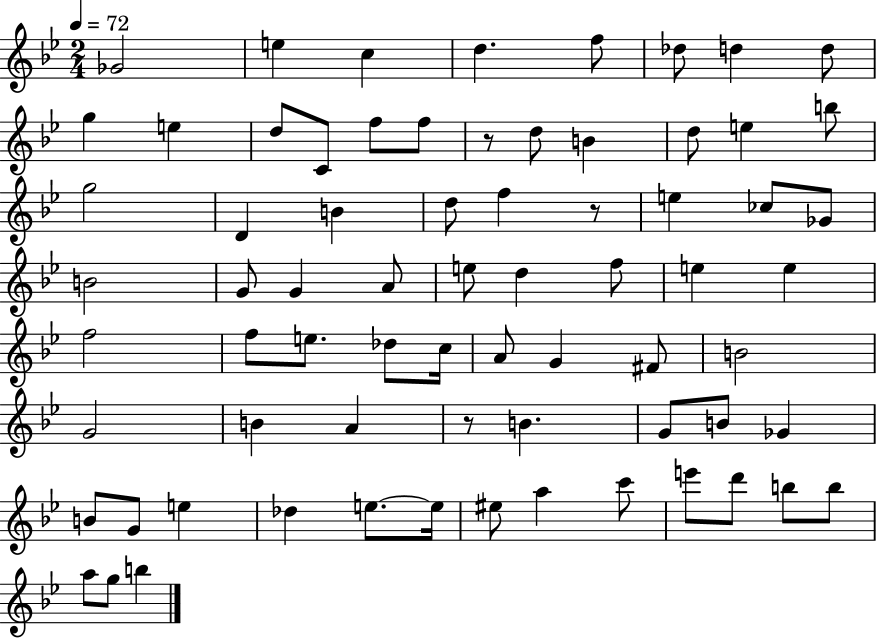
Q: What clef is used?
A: treble